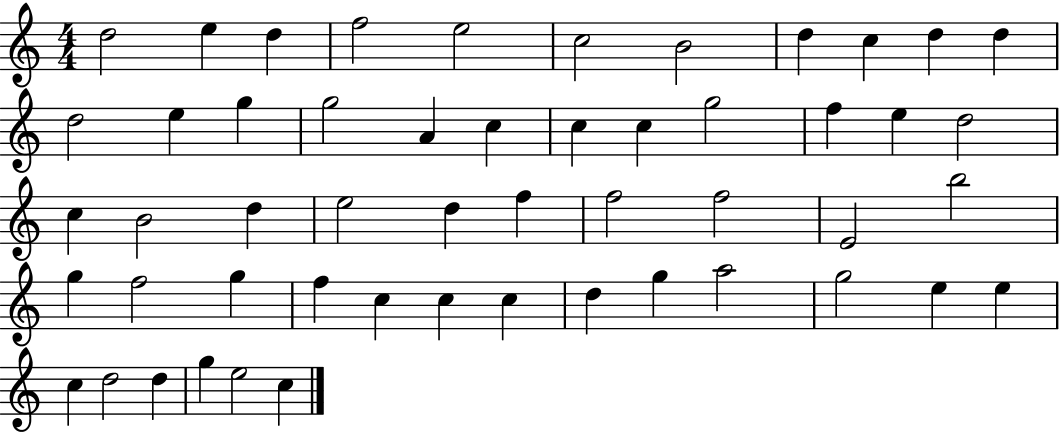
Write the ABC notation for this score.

X:1
T:
M:4/4
L:1/8
K:C
d4 e2 d2 | f4 e4 | c4 B4 | d2 c2 d2 d2 |
d4 e2 g2 | g4 A2 c2 | c2 c2 g4 | f2 e2 d4 |
c2 B4 d2 | e4 d2 f2 | f4 f4 | E4 b4 |
g2 f4 g2 | f2 c2 c2 c2 | d2 g2 a4 | g4 e2 e2 |
c2 d4 d2 | g2 e4 c2 |]